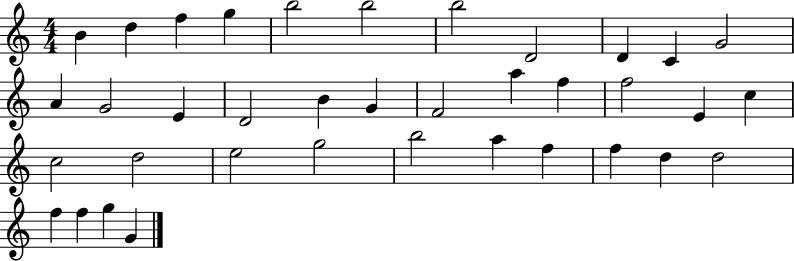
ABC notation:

X:1
T:
M:4/4
L:1/8
K:C
B2 d2 f2 g2 | b4 b4 | b4 D4 | D2 C2 G4 |
A2 G4 E2 | D4 B2 G2 | F4 a2 f2 | f4 E2 c2 |
c4 d4 | e4 g4 | b4 a2 f2 | f2 d2 d4 |
f2 f2 g2 G2 |]